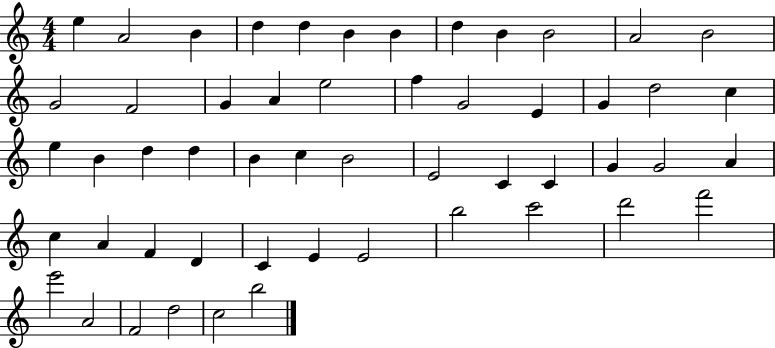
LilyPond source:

{
  \clef treble
  \numericTimeSignature
  \time 4/4
  \key c \major
  e''4 a'2 b'4 | d''4 d''4 b'4 b'4 | d''4 b'4 b'2 | a'2 b'2 | \break g'2 f'2 | g'4 a'4 e''2 | f''4 g'2 e'4 | g'4 d''2 c''4 | \break e''4 b'4 d''4 d''4 | b'4 c''4 b'2 | e'2 c'4 c'4 | g'4 g'2 a'4 | \break c''4 a'4 f'4 d'4 | c'4 e'4 e'2 | b''2 c'''2 | d'''2 f'''2 | \break e'''2 a'2 | f'2 d''2 | c''2 b''2 | \bar "|."
}